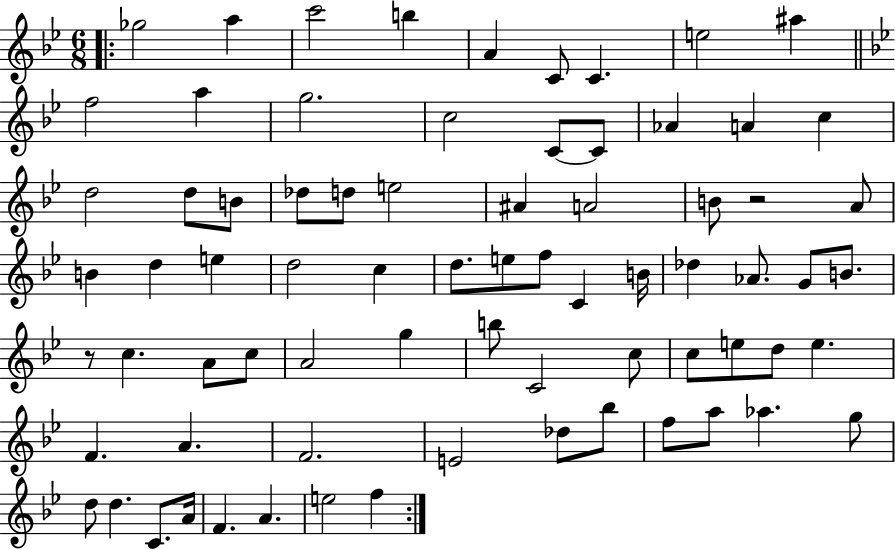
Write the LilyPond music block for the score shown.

{
  \clef treble
  \numericTimeSignature
  \time 6/8
  \key bes \major
  \repeat volta 2 { \bar ".|:" ges''2 a''4 | c'''2 b''4 | a'4 c'8 c'4. | e''2 ais''4 | \break \bar "||" \break \key bes \major f''2 a''4 | g''2. | c''2 c'8~ c'8 | aes'4 a'4 c''4 | \break d''2 d''8 b'8 | des''8 d''8 e''2 | ais'4 a'2 | b'8 r2 a'8 | \break b'4 d''4 e''4 | d''2 c''4 | d''8. e''8 f''8 c'4 b'16 | des''4 aes'8. g'8 b'8. | \break r8 c''4. a'8 c''8 | a'2 g''4 | b''8 c'2 c''8 | c''8 e''8 d''8 e''4. | \break f'4. a'4. | f'2. | e'2 des''8 bes''8 | f''8 a''8 aes''4. g''8 | \break d''8 d''4. c'8. a'16 | f'4. a'4. | e''2 f''4 | }
}